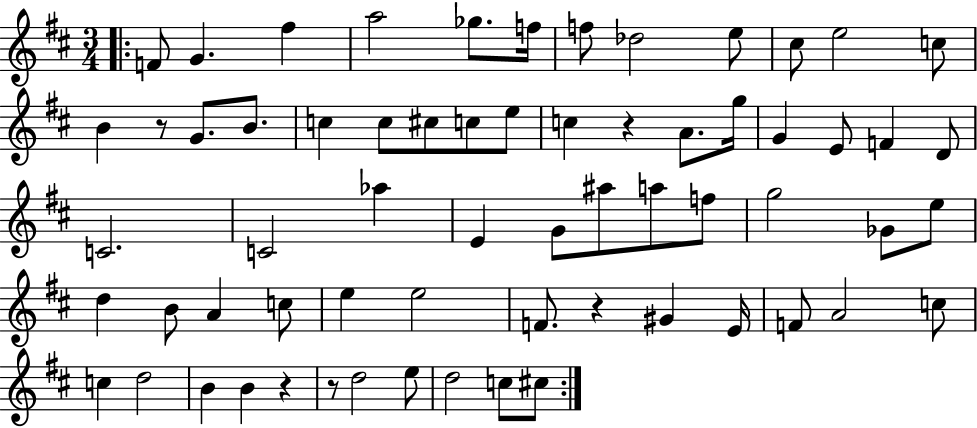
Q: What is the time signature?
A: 3/4